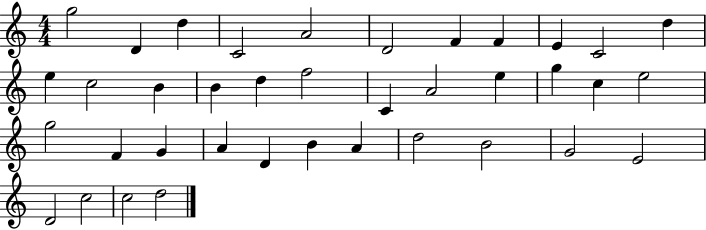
{
  \clef treble
  \numericTimeSignature
  \time 4/4
  \key c \major
  g''2 d'4 d''4 | c'2 a'2 | d'2 f'4 f'4 | e'4 c'2 d''4 | \break e''4 c''2 b'4 | b'4 d''4 f''2 | c'4 a'2 e''4 | g''4 c''4 e''2 | \break g''2 f'4 g'4 | a'4 d'4 b'4 a'4 | d''2 b'2 | g'2 e'2 | \break d'2 c''2 | c''2 d''2 | \bar "|."
}